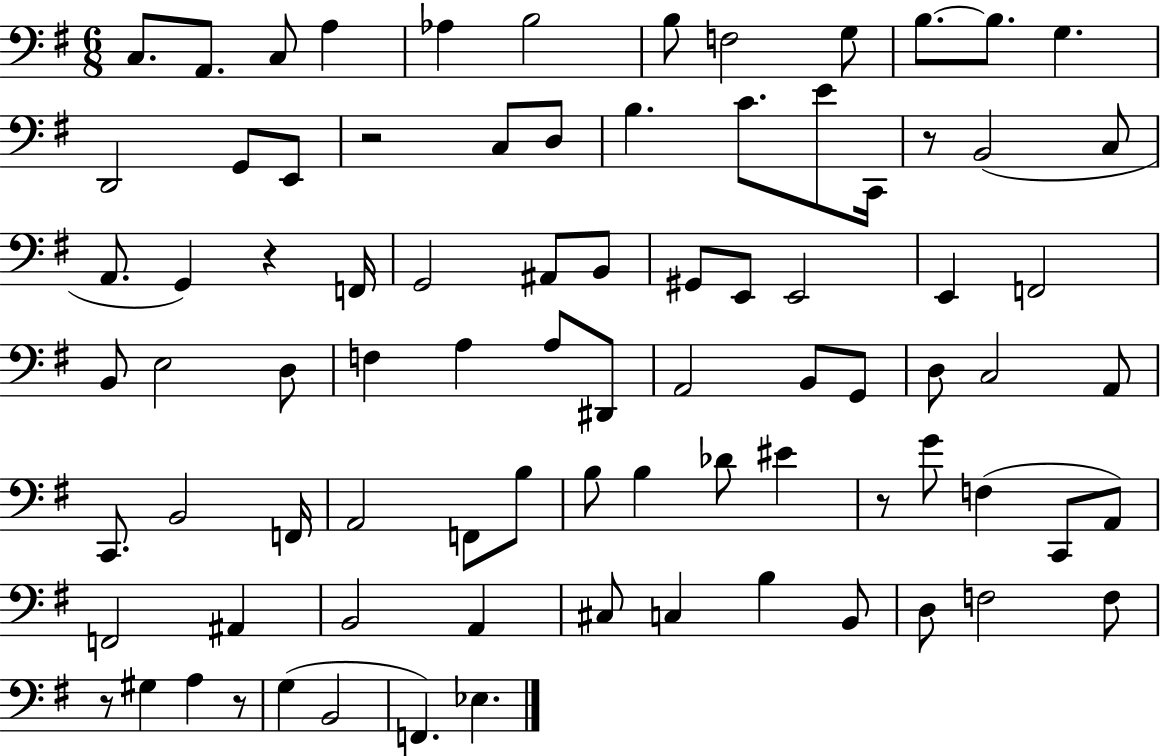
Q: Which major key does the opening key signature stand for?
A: G major